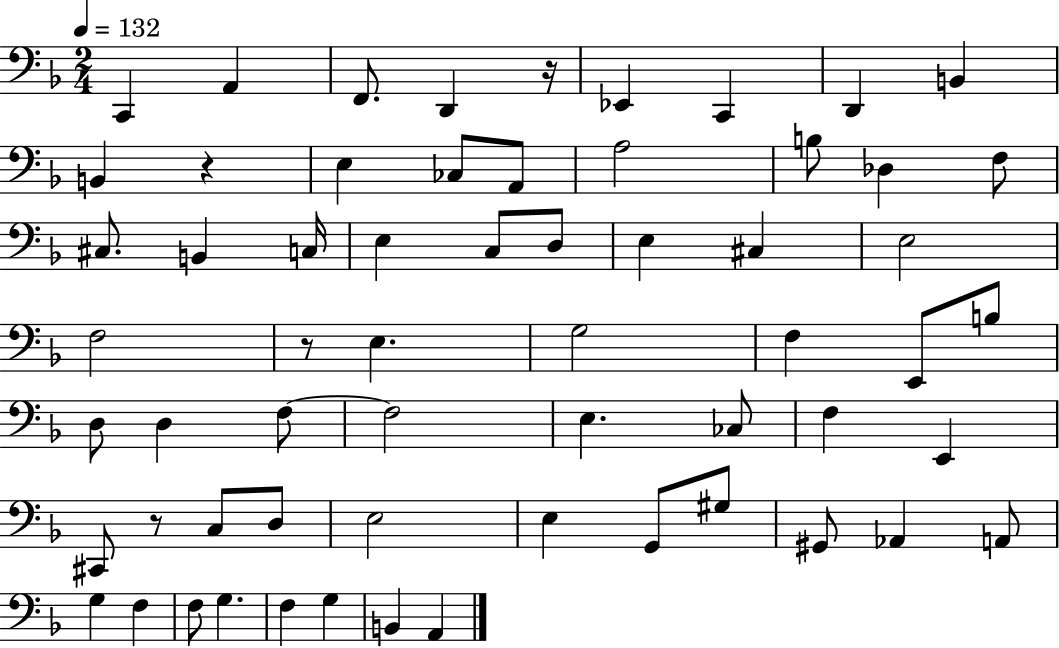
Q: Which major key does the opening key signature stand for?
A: F major